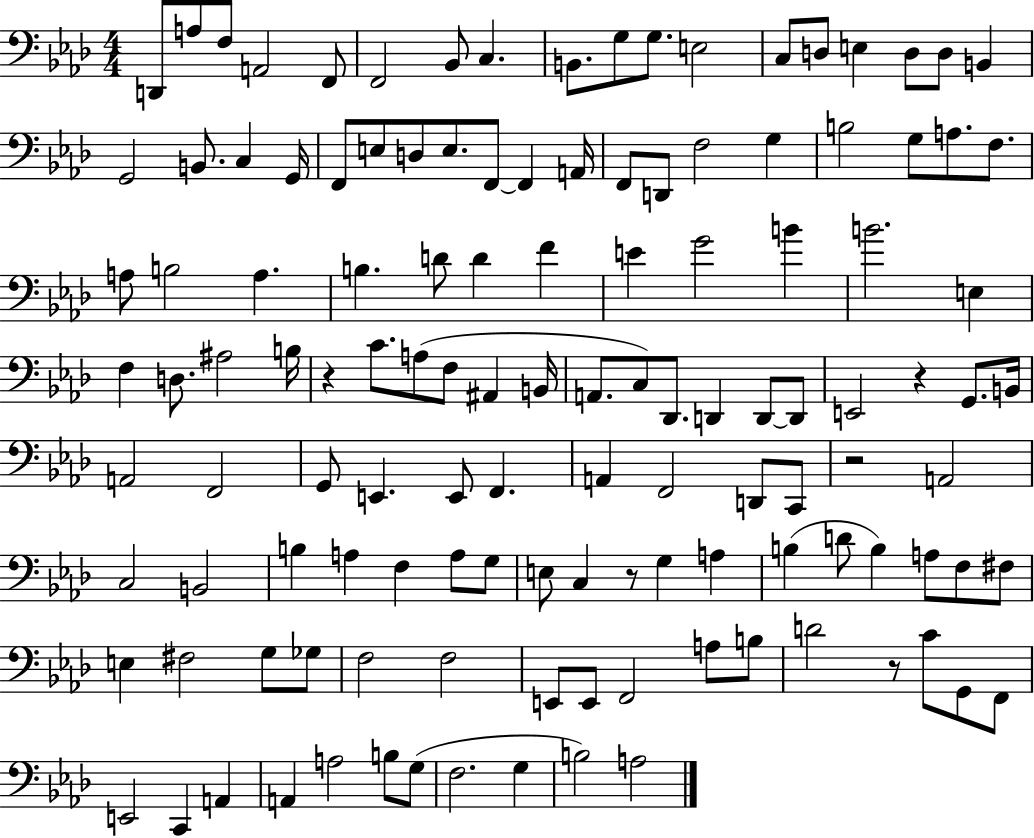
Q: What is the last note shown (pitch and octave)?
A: A3